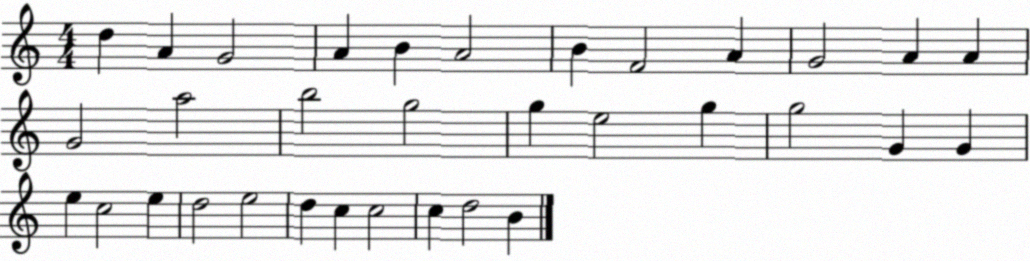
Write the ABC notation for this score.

X:1
T:
M:4/4
L:1/8
K:C
d2 A2 G4 | A2 B2 A4 | B2 F4 A2 | G4 A2 A2 |
G4 a4 | b4 g4 | g2 e4 g2 | g4 G2 G2 |
e2 c4 e2 | d4 e4 | d2 c2 c4 | c2 d4 B2 |]